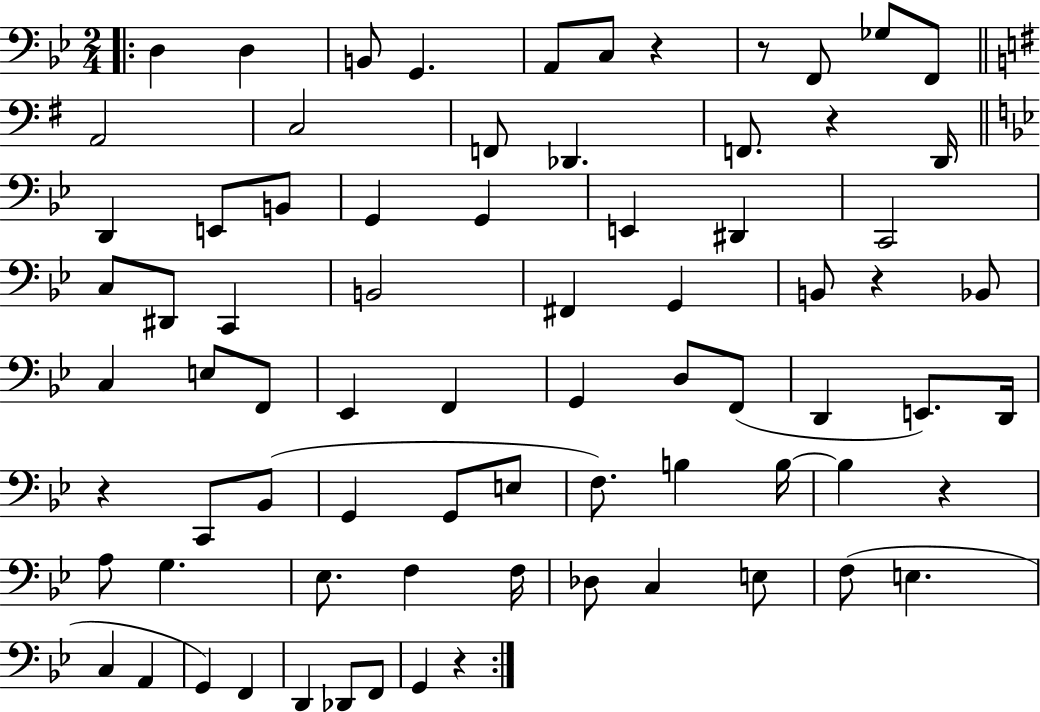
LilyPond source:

{
  \clef bass
  \numericTimeSignature
  \time 2/4
  \key bes \major
  \repeat volta 2 { \bar ".|:" d4 d4 | b,8 g,4. | a,8 c8 r4 | r8 f,8 ges8 f,8 | \break \bar "||" \break \key e \minor a,2 | c2 | f,8 des,4. | f,8. r4 d,16 | \break \bar "||" \break \key g \minor d,4 e,8 b,8 | g,4 g,4 | e,4 dis,4 | c,2 | \break c8 dis,8 c,4 | b,2 | fis,4 g,4 | b,8 r4 bes,8 | \break c4 e8 f,8 | ees,4 f,4 | g,4 d8 f,8( | d,4 e,8.) d,16 | \break r4 c,8 bes,8( | g,4 g,8 e8 | f8.) b4 b16~ | b4 r4 | \break a8 g4. | ees8. f4 f16 | des8 c4 e8 | f8( e4. | \break c4 a,4 | g,4) f,4 | d,4 des,8 f,8 | g,4 r4 | \break }
}